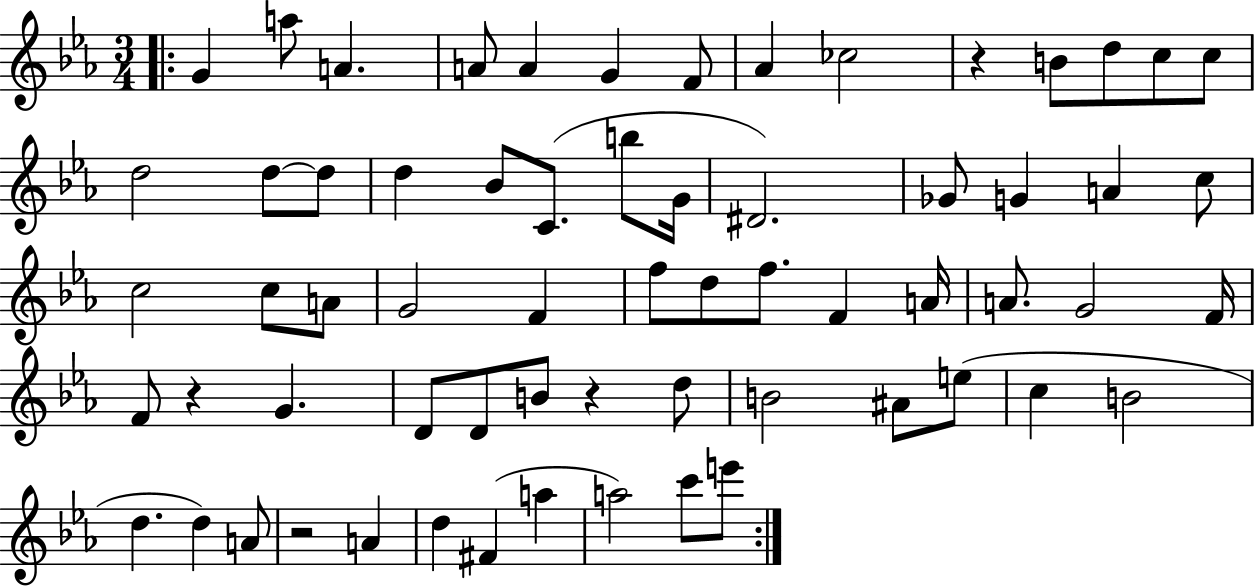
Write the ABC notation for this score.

X:1
T:
M:3/4
L:1/8
K:Eb
|: G2 =a =A3 | =A =A2 G2 F | A2 _c4 | z2 =B d c c |
d4 d- d | d2 B (C3/2 =b G/2 | ^D6) | _G =G2 =A2 c |
c4 c =A | G4 F2 | f d f3/2 F2 =A/2 | =A3/2 G4 F/2 |
F z2 G3 | D D =B z2 d | =B4 ^A (=e | c2 =B4 |
d3 d2) =A | z4 =A2 | d2 (^F2 =a2 | =a4) c' =e' :|